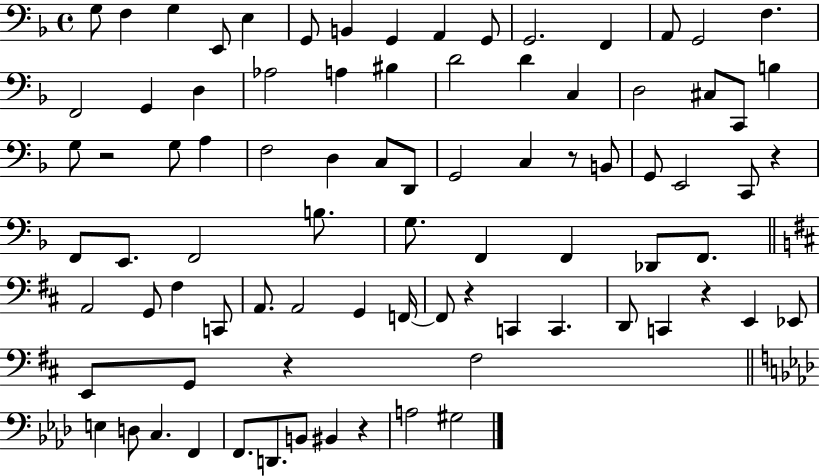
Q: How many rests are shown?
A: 7